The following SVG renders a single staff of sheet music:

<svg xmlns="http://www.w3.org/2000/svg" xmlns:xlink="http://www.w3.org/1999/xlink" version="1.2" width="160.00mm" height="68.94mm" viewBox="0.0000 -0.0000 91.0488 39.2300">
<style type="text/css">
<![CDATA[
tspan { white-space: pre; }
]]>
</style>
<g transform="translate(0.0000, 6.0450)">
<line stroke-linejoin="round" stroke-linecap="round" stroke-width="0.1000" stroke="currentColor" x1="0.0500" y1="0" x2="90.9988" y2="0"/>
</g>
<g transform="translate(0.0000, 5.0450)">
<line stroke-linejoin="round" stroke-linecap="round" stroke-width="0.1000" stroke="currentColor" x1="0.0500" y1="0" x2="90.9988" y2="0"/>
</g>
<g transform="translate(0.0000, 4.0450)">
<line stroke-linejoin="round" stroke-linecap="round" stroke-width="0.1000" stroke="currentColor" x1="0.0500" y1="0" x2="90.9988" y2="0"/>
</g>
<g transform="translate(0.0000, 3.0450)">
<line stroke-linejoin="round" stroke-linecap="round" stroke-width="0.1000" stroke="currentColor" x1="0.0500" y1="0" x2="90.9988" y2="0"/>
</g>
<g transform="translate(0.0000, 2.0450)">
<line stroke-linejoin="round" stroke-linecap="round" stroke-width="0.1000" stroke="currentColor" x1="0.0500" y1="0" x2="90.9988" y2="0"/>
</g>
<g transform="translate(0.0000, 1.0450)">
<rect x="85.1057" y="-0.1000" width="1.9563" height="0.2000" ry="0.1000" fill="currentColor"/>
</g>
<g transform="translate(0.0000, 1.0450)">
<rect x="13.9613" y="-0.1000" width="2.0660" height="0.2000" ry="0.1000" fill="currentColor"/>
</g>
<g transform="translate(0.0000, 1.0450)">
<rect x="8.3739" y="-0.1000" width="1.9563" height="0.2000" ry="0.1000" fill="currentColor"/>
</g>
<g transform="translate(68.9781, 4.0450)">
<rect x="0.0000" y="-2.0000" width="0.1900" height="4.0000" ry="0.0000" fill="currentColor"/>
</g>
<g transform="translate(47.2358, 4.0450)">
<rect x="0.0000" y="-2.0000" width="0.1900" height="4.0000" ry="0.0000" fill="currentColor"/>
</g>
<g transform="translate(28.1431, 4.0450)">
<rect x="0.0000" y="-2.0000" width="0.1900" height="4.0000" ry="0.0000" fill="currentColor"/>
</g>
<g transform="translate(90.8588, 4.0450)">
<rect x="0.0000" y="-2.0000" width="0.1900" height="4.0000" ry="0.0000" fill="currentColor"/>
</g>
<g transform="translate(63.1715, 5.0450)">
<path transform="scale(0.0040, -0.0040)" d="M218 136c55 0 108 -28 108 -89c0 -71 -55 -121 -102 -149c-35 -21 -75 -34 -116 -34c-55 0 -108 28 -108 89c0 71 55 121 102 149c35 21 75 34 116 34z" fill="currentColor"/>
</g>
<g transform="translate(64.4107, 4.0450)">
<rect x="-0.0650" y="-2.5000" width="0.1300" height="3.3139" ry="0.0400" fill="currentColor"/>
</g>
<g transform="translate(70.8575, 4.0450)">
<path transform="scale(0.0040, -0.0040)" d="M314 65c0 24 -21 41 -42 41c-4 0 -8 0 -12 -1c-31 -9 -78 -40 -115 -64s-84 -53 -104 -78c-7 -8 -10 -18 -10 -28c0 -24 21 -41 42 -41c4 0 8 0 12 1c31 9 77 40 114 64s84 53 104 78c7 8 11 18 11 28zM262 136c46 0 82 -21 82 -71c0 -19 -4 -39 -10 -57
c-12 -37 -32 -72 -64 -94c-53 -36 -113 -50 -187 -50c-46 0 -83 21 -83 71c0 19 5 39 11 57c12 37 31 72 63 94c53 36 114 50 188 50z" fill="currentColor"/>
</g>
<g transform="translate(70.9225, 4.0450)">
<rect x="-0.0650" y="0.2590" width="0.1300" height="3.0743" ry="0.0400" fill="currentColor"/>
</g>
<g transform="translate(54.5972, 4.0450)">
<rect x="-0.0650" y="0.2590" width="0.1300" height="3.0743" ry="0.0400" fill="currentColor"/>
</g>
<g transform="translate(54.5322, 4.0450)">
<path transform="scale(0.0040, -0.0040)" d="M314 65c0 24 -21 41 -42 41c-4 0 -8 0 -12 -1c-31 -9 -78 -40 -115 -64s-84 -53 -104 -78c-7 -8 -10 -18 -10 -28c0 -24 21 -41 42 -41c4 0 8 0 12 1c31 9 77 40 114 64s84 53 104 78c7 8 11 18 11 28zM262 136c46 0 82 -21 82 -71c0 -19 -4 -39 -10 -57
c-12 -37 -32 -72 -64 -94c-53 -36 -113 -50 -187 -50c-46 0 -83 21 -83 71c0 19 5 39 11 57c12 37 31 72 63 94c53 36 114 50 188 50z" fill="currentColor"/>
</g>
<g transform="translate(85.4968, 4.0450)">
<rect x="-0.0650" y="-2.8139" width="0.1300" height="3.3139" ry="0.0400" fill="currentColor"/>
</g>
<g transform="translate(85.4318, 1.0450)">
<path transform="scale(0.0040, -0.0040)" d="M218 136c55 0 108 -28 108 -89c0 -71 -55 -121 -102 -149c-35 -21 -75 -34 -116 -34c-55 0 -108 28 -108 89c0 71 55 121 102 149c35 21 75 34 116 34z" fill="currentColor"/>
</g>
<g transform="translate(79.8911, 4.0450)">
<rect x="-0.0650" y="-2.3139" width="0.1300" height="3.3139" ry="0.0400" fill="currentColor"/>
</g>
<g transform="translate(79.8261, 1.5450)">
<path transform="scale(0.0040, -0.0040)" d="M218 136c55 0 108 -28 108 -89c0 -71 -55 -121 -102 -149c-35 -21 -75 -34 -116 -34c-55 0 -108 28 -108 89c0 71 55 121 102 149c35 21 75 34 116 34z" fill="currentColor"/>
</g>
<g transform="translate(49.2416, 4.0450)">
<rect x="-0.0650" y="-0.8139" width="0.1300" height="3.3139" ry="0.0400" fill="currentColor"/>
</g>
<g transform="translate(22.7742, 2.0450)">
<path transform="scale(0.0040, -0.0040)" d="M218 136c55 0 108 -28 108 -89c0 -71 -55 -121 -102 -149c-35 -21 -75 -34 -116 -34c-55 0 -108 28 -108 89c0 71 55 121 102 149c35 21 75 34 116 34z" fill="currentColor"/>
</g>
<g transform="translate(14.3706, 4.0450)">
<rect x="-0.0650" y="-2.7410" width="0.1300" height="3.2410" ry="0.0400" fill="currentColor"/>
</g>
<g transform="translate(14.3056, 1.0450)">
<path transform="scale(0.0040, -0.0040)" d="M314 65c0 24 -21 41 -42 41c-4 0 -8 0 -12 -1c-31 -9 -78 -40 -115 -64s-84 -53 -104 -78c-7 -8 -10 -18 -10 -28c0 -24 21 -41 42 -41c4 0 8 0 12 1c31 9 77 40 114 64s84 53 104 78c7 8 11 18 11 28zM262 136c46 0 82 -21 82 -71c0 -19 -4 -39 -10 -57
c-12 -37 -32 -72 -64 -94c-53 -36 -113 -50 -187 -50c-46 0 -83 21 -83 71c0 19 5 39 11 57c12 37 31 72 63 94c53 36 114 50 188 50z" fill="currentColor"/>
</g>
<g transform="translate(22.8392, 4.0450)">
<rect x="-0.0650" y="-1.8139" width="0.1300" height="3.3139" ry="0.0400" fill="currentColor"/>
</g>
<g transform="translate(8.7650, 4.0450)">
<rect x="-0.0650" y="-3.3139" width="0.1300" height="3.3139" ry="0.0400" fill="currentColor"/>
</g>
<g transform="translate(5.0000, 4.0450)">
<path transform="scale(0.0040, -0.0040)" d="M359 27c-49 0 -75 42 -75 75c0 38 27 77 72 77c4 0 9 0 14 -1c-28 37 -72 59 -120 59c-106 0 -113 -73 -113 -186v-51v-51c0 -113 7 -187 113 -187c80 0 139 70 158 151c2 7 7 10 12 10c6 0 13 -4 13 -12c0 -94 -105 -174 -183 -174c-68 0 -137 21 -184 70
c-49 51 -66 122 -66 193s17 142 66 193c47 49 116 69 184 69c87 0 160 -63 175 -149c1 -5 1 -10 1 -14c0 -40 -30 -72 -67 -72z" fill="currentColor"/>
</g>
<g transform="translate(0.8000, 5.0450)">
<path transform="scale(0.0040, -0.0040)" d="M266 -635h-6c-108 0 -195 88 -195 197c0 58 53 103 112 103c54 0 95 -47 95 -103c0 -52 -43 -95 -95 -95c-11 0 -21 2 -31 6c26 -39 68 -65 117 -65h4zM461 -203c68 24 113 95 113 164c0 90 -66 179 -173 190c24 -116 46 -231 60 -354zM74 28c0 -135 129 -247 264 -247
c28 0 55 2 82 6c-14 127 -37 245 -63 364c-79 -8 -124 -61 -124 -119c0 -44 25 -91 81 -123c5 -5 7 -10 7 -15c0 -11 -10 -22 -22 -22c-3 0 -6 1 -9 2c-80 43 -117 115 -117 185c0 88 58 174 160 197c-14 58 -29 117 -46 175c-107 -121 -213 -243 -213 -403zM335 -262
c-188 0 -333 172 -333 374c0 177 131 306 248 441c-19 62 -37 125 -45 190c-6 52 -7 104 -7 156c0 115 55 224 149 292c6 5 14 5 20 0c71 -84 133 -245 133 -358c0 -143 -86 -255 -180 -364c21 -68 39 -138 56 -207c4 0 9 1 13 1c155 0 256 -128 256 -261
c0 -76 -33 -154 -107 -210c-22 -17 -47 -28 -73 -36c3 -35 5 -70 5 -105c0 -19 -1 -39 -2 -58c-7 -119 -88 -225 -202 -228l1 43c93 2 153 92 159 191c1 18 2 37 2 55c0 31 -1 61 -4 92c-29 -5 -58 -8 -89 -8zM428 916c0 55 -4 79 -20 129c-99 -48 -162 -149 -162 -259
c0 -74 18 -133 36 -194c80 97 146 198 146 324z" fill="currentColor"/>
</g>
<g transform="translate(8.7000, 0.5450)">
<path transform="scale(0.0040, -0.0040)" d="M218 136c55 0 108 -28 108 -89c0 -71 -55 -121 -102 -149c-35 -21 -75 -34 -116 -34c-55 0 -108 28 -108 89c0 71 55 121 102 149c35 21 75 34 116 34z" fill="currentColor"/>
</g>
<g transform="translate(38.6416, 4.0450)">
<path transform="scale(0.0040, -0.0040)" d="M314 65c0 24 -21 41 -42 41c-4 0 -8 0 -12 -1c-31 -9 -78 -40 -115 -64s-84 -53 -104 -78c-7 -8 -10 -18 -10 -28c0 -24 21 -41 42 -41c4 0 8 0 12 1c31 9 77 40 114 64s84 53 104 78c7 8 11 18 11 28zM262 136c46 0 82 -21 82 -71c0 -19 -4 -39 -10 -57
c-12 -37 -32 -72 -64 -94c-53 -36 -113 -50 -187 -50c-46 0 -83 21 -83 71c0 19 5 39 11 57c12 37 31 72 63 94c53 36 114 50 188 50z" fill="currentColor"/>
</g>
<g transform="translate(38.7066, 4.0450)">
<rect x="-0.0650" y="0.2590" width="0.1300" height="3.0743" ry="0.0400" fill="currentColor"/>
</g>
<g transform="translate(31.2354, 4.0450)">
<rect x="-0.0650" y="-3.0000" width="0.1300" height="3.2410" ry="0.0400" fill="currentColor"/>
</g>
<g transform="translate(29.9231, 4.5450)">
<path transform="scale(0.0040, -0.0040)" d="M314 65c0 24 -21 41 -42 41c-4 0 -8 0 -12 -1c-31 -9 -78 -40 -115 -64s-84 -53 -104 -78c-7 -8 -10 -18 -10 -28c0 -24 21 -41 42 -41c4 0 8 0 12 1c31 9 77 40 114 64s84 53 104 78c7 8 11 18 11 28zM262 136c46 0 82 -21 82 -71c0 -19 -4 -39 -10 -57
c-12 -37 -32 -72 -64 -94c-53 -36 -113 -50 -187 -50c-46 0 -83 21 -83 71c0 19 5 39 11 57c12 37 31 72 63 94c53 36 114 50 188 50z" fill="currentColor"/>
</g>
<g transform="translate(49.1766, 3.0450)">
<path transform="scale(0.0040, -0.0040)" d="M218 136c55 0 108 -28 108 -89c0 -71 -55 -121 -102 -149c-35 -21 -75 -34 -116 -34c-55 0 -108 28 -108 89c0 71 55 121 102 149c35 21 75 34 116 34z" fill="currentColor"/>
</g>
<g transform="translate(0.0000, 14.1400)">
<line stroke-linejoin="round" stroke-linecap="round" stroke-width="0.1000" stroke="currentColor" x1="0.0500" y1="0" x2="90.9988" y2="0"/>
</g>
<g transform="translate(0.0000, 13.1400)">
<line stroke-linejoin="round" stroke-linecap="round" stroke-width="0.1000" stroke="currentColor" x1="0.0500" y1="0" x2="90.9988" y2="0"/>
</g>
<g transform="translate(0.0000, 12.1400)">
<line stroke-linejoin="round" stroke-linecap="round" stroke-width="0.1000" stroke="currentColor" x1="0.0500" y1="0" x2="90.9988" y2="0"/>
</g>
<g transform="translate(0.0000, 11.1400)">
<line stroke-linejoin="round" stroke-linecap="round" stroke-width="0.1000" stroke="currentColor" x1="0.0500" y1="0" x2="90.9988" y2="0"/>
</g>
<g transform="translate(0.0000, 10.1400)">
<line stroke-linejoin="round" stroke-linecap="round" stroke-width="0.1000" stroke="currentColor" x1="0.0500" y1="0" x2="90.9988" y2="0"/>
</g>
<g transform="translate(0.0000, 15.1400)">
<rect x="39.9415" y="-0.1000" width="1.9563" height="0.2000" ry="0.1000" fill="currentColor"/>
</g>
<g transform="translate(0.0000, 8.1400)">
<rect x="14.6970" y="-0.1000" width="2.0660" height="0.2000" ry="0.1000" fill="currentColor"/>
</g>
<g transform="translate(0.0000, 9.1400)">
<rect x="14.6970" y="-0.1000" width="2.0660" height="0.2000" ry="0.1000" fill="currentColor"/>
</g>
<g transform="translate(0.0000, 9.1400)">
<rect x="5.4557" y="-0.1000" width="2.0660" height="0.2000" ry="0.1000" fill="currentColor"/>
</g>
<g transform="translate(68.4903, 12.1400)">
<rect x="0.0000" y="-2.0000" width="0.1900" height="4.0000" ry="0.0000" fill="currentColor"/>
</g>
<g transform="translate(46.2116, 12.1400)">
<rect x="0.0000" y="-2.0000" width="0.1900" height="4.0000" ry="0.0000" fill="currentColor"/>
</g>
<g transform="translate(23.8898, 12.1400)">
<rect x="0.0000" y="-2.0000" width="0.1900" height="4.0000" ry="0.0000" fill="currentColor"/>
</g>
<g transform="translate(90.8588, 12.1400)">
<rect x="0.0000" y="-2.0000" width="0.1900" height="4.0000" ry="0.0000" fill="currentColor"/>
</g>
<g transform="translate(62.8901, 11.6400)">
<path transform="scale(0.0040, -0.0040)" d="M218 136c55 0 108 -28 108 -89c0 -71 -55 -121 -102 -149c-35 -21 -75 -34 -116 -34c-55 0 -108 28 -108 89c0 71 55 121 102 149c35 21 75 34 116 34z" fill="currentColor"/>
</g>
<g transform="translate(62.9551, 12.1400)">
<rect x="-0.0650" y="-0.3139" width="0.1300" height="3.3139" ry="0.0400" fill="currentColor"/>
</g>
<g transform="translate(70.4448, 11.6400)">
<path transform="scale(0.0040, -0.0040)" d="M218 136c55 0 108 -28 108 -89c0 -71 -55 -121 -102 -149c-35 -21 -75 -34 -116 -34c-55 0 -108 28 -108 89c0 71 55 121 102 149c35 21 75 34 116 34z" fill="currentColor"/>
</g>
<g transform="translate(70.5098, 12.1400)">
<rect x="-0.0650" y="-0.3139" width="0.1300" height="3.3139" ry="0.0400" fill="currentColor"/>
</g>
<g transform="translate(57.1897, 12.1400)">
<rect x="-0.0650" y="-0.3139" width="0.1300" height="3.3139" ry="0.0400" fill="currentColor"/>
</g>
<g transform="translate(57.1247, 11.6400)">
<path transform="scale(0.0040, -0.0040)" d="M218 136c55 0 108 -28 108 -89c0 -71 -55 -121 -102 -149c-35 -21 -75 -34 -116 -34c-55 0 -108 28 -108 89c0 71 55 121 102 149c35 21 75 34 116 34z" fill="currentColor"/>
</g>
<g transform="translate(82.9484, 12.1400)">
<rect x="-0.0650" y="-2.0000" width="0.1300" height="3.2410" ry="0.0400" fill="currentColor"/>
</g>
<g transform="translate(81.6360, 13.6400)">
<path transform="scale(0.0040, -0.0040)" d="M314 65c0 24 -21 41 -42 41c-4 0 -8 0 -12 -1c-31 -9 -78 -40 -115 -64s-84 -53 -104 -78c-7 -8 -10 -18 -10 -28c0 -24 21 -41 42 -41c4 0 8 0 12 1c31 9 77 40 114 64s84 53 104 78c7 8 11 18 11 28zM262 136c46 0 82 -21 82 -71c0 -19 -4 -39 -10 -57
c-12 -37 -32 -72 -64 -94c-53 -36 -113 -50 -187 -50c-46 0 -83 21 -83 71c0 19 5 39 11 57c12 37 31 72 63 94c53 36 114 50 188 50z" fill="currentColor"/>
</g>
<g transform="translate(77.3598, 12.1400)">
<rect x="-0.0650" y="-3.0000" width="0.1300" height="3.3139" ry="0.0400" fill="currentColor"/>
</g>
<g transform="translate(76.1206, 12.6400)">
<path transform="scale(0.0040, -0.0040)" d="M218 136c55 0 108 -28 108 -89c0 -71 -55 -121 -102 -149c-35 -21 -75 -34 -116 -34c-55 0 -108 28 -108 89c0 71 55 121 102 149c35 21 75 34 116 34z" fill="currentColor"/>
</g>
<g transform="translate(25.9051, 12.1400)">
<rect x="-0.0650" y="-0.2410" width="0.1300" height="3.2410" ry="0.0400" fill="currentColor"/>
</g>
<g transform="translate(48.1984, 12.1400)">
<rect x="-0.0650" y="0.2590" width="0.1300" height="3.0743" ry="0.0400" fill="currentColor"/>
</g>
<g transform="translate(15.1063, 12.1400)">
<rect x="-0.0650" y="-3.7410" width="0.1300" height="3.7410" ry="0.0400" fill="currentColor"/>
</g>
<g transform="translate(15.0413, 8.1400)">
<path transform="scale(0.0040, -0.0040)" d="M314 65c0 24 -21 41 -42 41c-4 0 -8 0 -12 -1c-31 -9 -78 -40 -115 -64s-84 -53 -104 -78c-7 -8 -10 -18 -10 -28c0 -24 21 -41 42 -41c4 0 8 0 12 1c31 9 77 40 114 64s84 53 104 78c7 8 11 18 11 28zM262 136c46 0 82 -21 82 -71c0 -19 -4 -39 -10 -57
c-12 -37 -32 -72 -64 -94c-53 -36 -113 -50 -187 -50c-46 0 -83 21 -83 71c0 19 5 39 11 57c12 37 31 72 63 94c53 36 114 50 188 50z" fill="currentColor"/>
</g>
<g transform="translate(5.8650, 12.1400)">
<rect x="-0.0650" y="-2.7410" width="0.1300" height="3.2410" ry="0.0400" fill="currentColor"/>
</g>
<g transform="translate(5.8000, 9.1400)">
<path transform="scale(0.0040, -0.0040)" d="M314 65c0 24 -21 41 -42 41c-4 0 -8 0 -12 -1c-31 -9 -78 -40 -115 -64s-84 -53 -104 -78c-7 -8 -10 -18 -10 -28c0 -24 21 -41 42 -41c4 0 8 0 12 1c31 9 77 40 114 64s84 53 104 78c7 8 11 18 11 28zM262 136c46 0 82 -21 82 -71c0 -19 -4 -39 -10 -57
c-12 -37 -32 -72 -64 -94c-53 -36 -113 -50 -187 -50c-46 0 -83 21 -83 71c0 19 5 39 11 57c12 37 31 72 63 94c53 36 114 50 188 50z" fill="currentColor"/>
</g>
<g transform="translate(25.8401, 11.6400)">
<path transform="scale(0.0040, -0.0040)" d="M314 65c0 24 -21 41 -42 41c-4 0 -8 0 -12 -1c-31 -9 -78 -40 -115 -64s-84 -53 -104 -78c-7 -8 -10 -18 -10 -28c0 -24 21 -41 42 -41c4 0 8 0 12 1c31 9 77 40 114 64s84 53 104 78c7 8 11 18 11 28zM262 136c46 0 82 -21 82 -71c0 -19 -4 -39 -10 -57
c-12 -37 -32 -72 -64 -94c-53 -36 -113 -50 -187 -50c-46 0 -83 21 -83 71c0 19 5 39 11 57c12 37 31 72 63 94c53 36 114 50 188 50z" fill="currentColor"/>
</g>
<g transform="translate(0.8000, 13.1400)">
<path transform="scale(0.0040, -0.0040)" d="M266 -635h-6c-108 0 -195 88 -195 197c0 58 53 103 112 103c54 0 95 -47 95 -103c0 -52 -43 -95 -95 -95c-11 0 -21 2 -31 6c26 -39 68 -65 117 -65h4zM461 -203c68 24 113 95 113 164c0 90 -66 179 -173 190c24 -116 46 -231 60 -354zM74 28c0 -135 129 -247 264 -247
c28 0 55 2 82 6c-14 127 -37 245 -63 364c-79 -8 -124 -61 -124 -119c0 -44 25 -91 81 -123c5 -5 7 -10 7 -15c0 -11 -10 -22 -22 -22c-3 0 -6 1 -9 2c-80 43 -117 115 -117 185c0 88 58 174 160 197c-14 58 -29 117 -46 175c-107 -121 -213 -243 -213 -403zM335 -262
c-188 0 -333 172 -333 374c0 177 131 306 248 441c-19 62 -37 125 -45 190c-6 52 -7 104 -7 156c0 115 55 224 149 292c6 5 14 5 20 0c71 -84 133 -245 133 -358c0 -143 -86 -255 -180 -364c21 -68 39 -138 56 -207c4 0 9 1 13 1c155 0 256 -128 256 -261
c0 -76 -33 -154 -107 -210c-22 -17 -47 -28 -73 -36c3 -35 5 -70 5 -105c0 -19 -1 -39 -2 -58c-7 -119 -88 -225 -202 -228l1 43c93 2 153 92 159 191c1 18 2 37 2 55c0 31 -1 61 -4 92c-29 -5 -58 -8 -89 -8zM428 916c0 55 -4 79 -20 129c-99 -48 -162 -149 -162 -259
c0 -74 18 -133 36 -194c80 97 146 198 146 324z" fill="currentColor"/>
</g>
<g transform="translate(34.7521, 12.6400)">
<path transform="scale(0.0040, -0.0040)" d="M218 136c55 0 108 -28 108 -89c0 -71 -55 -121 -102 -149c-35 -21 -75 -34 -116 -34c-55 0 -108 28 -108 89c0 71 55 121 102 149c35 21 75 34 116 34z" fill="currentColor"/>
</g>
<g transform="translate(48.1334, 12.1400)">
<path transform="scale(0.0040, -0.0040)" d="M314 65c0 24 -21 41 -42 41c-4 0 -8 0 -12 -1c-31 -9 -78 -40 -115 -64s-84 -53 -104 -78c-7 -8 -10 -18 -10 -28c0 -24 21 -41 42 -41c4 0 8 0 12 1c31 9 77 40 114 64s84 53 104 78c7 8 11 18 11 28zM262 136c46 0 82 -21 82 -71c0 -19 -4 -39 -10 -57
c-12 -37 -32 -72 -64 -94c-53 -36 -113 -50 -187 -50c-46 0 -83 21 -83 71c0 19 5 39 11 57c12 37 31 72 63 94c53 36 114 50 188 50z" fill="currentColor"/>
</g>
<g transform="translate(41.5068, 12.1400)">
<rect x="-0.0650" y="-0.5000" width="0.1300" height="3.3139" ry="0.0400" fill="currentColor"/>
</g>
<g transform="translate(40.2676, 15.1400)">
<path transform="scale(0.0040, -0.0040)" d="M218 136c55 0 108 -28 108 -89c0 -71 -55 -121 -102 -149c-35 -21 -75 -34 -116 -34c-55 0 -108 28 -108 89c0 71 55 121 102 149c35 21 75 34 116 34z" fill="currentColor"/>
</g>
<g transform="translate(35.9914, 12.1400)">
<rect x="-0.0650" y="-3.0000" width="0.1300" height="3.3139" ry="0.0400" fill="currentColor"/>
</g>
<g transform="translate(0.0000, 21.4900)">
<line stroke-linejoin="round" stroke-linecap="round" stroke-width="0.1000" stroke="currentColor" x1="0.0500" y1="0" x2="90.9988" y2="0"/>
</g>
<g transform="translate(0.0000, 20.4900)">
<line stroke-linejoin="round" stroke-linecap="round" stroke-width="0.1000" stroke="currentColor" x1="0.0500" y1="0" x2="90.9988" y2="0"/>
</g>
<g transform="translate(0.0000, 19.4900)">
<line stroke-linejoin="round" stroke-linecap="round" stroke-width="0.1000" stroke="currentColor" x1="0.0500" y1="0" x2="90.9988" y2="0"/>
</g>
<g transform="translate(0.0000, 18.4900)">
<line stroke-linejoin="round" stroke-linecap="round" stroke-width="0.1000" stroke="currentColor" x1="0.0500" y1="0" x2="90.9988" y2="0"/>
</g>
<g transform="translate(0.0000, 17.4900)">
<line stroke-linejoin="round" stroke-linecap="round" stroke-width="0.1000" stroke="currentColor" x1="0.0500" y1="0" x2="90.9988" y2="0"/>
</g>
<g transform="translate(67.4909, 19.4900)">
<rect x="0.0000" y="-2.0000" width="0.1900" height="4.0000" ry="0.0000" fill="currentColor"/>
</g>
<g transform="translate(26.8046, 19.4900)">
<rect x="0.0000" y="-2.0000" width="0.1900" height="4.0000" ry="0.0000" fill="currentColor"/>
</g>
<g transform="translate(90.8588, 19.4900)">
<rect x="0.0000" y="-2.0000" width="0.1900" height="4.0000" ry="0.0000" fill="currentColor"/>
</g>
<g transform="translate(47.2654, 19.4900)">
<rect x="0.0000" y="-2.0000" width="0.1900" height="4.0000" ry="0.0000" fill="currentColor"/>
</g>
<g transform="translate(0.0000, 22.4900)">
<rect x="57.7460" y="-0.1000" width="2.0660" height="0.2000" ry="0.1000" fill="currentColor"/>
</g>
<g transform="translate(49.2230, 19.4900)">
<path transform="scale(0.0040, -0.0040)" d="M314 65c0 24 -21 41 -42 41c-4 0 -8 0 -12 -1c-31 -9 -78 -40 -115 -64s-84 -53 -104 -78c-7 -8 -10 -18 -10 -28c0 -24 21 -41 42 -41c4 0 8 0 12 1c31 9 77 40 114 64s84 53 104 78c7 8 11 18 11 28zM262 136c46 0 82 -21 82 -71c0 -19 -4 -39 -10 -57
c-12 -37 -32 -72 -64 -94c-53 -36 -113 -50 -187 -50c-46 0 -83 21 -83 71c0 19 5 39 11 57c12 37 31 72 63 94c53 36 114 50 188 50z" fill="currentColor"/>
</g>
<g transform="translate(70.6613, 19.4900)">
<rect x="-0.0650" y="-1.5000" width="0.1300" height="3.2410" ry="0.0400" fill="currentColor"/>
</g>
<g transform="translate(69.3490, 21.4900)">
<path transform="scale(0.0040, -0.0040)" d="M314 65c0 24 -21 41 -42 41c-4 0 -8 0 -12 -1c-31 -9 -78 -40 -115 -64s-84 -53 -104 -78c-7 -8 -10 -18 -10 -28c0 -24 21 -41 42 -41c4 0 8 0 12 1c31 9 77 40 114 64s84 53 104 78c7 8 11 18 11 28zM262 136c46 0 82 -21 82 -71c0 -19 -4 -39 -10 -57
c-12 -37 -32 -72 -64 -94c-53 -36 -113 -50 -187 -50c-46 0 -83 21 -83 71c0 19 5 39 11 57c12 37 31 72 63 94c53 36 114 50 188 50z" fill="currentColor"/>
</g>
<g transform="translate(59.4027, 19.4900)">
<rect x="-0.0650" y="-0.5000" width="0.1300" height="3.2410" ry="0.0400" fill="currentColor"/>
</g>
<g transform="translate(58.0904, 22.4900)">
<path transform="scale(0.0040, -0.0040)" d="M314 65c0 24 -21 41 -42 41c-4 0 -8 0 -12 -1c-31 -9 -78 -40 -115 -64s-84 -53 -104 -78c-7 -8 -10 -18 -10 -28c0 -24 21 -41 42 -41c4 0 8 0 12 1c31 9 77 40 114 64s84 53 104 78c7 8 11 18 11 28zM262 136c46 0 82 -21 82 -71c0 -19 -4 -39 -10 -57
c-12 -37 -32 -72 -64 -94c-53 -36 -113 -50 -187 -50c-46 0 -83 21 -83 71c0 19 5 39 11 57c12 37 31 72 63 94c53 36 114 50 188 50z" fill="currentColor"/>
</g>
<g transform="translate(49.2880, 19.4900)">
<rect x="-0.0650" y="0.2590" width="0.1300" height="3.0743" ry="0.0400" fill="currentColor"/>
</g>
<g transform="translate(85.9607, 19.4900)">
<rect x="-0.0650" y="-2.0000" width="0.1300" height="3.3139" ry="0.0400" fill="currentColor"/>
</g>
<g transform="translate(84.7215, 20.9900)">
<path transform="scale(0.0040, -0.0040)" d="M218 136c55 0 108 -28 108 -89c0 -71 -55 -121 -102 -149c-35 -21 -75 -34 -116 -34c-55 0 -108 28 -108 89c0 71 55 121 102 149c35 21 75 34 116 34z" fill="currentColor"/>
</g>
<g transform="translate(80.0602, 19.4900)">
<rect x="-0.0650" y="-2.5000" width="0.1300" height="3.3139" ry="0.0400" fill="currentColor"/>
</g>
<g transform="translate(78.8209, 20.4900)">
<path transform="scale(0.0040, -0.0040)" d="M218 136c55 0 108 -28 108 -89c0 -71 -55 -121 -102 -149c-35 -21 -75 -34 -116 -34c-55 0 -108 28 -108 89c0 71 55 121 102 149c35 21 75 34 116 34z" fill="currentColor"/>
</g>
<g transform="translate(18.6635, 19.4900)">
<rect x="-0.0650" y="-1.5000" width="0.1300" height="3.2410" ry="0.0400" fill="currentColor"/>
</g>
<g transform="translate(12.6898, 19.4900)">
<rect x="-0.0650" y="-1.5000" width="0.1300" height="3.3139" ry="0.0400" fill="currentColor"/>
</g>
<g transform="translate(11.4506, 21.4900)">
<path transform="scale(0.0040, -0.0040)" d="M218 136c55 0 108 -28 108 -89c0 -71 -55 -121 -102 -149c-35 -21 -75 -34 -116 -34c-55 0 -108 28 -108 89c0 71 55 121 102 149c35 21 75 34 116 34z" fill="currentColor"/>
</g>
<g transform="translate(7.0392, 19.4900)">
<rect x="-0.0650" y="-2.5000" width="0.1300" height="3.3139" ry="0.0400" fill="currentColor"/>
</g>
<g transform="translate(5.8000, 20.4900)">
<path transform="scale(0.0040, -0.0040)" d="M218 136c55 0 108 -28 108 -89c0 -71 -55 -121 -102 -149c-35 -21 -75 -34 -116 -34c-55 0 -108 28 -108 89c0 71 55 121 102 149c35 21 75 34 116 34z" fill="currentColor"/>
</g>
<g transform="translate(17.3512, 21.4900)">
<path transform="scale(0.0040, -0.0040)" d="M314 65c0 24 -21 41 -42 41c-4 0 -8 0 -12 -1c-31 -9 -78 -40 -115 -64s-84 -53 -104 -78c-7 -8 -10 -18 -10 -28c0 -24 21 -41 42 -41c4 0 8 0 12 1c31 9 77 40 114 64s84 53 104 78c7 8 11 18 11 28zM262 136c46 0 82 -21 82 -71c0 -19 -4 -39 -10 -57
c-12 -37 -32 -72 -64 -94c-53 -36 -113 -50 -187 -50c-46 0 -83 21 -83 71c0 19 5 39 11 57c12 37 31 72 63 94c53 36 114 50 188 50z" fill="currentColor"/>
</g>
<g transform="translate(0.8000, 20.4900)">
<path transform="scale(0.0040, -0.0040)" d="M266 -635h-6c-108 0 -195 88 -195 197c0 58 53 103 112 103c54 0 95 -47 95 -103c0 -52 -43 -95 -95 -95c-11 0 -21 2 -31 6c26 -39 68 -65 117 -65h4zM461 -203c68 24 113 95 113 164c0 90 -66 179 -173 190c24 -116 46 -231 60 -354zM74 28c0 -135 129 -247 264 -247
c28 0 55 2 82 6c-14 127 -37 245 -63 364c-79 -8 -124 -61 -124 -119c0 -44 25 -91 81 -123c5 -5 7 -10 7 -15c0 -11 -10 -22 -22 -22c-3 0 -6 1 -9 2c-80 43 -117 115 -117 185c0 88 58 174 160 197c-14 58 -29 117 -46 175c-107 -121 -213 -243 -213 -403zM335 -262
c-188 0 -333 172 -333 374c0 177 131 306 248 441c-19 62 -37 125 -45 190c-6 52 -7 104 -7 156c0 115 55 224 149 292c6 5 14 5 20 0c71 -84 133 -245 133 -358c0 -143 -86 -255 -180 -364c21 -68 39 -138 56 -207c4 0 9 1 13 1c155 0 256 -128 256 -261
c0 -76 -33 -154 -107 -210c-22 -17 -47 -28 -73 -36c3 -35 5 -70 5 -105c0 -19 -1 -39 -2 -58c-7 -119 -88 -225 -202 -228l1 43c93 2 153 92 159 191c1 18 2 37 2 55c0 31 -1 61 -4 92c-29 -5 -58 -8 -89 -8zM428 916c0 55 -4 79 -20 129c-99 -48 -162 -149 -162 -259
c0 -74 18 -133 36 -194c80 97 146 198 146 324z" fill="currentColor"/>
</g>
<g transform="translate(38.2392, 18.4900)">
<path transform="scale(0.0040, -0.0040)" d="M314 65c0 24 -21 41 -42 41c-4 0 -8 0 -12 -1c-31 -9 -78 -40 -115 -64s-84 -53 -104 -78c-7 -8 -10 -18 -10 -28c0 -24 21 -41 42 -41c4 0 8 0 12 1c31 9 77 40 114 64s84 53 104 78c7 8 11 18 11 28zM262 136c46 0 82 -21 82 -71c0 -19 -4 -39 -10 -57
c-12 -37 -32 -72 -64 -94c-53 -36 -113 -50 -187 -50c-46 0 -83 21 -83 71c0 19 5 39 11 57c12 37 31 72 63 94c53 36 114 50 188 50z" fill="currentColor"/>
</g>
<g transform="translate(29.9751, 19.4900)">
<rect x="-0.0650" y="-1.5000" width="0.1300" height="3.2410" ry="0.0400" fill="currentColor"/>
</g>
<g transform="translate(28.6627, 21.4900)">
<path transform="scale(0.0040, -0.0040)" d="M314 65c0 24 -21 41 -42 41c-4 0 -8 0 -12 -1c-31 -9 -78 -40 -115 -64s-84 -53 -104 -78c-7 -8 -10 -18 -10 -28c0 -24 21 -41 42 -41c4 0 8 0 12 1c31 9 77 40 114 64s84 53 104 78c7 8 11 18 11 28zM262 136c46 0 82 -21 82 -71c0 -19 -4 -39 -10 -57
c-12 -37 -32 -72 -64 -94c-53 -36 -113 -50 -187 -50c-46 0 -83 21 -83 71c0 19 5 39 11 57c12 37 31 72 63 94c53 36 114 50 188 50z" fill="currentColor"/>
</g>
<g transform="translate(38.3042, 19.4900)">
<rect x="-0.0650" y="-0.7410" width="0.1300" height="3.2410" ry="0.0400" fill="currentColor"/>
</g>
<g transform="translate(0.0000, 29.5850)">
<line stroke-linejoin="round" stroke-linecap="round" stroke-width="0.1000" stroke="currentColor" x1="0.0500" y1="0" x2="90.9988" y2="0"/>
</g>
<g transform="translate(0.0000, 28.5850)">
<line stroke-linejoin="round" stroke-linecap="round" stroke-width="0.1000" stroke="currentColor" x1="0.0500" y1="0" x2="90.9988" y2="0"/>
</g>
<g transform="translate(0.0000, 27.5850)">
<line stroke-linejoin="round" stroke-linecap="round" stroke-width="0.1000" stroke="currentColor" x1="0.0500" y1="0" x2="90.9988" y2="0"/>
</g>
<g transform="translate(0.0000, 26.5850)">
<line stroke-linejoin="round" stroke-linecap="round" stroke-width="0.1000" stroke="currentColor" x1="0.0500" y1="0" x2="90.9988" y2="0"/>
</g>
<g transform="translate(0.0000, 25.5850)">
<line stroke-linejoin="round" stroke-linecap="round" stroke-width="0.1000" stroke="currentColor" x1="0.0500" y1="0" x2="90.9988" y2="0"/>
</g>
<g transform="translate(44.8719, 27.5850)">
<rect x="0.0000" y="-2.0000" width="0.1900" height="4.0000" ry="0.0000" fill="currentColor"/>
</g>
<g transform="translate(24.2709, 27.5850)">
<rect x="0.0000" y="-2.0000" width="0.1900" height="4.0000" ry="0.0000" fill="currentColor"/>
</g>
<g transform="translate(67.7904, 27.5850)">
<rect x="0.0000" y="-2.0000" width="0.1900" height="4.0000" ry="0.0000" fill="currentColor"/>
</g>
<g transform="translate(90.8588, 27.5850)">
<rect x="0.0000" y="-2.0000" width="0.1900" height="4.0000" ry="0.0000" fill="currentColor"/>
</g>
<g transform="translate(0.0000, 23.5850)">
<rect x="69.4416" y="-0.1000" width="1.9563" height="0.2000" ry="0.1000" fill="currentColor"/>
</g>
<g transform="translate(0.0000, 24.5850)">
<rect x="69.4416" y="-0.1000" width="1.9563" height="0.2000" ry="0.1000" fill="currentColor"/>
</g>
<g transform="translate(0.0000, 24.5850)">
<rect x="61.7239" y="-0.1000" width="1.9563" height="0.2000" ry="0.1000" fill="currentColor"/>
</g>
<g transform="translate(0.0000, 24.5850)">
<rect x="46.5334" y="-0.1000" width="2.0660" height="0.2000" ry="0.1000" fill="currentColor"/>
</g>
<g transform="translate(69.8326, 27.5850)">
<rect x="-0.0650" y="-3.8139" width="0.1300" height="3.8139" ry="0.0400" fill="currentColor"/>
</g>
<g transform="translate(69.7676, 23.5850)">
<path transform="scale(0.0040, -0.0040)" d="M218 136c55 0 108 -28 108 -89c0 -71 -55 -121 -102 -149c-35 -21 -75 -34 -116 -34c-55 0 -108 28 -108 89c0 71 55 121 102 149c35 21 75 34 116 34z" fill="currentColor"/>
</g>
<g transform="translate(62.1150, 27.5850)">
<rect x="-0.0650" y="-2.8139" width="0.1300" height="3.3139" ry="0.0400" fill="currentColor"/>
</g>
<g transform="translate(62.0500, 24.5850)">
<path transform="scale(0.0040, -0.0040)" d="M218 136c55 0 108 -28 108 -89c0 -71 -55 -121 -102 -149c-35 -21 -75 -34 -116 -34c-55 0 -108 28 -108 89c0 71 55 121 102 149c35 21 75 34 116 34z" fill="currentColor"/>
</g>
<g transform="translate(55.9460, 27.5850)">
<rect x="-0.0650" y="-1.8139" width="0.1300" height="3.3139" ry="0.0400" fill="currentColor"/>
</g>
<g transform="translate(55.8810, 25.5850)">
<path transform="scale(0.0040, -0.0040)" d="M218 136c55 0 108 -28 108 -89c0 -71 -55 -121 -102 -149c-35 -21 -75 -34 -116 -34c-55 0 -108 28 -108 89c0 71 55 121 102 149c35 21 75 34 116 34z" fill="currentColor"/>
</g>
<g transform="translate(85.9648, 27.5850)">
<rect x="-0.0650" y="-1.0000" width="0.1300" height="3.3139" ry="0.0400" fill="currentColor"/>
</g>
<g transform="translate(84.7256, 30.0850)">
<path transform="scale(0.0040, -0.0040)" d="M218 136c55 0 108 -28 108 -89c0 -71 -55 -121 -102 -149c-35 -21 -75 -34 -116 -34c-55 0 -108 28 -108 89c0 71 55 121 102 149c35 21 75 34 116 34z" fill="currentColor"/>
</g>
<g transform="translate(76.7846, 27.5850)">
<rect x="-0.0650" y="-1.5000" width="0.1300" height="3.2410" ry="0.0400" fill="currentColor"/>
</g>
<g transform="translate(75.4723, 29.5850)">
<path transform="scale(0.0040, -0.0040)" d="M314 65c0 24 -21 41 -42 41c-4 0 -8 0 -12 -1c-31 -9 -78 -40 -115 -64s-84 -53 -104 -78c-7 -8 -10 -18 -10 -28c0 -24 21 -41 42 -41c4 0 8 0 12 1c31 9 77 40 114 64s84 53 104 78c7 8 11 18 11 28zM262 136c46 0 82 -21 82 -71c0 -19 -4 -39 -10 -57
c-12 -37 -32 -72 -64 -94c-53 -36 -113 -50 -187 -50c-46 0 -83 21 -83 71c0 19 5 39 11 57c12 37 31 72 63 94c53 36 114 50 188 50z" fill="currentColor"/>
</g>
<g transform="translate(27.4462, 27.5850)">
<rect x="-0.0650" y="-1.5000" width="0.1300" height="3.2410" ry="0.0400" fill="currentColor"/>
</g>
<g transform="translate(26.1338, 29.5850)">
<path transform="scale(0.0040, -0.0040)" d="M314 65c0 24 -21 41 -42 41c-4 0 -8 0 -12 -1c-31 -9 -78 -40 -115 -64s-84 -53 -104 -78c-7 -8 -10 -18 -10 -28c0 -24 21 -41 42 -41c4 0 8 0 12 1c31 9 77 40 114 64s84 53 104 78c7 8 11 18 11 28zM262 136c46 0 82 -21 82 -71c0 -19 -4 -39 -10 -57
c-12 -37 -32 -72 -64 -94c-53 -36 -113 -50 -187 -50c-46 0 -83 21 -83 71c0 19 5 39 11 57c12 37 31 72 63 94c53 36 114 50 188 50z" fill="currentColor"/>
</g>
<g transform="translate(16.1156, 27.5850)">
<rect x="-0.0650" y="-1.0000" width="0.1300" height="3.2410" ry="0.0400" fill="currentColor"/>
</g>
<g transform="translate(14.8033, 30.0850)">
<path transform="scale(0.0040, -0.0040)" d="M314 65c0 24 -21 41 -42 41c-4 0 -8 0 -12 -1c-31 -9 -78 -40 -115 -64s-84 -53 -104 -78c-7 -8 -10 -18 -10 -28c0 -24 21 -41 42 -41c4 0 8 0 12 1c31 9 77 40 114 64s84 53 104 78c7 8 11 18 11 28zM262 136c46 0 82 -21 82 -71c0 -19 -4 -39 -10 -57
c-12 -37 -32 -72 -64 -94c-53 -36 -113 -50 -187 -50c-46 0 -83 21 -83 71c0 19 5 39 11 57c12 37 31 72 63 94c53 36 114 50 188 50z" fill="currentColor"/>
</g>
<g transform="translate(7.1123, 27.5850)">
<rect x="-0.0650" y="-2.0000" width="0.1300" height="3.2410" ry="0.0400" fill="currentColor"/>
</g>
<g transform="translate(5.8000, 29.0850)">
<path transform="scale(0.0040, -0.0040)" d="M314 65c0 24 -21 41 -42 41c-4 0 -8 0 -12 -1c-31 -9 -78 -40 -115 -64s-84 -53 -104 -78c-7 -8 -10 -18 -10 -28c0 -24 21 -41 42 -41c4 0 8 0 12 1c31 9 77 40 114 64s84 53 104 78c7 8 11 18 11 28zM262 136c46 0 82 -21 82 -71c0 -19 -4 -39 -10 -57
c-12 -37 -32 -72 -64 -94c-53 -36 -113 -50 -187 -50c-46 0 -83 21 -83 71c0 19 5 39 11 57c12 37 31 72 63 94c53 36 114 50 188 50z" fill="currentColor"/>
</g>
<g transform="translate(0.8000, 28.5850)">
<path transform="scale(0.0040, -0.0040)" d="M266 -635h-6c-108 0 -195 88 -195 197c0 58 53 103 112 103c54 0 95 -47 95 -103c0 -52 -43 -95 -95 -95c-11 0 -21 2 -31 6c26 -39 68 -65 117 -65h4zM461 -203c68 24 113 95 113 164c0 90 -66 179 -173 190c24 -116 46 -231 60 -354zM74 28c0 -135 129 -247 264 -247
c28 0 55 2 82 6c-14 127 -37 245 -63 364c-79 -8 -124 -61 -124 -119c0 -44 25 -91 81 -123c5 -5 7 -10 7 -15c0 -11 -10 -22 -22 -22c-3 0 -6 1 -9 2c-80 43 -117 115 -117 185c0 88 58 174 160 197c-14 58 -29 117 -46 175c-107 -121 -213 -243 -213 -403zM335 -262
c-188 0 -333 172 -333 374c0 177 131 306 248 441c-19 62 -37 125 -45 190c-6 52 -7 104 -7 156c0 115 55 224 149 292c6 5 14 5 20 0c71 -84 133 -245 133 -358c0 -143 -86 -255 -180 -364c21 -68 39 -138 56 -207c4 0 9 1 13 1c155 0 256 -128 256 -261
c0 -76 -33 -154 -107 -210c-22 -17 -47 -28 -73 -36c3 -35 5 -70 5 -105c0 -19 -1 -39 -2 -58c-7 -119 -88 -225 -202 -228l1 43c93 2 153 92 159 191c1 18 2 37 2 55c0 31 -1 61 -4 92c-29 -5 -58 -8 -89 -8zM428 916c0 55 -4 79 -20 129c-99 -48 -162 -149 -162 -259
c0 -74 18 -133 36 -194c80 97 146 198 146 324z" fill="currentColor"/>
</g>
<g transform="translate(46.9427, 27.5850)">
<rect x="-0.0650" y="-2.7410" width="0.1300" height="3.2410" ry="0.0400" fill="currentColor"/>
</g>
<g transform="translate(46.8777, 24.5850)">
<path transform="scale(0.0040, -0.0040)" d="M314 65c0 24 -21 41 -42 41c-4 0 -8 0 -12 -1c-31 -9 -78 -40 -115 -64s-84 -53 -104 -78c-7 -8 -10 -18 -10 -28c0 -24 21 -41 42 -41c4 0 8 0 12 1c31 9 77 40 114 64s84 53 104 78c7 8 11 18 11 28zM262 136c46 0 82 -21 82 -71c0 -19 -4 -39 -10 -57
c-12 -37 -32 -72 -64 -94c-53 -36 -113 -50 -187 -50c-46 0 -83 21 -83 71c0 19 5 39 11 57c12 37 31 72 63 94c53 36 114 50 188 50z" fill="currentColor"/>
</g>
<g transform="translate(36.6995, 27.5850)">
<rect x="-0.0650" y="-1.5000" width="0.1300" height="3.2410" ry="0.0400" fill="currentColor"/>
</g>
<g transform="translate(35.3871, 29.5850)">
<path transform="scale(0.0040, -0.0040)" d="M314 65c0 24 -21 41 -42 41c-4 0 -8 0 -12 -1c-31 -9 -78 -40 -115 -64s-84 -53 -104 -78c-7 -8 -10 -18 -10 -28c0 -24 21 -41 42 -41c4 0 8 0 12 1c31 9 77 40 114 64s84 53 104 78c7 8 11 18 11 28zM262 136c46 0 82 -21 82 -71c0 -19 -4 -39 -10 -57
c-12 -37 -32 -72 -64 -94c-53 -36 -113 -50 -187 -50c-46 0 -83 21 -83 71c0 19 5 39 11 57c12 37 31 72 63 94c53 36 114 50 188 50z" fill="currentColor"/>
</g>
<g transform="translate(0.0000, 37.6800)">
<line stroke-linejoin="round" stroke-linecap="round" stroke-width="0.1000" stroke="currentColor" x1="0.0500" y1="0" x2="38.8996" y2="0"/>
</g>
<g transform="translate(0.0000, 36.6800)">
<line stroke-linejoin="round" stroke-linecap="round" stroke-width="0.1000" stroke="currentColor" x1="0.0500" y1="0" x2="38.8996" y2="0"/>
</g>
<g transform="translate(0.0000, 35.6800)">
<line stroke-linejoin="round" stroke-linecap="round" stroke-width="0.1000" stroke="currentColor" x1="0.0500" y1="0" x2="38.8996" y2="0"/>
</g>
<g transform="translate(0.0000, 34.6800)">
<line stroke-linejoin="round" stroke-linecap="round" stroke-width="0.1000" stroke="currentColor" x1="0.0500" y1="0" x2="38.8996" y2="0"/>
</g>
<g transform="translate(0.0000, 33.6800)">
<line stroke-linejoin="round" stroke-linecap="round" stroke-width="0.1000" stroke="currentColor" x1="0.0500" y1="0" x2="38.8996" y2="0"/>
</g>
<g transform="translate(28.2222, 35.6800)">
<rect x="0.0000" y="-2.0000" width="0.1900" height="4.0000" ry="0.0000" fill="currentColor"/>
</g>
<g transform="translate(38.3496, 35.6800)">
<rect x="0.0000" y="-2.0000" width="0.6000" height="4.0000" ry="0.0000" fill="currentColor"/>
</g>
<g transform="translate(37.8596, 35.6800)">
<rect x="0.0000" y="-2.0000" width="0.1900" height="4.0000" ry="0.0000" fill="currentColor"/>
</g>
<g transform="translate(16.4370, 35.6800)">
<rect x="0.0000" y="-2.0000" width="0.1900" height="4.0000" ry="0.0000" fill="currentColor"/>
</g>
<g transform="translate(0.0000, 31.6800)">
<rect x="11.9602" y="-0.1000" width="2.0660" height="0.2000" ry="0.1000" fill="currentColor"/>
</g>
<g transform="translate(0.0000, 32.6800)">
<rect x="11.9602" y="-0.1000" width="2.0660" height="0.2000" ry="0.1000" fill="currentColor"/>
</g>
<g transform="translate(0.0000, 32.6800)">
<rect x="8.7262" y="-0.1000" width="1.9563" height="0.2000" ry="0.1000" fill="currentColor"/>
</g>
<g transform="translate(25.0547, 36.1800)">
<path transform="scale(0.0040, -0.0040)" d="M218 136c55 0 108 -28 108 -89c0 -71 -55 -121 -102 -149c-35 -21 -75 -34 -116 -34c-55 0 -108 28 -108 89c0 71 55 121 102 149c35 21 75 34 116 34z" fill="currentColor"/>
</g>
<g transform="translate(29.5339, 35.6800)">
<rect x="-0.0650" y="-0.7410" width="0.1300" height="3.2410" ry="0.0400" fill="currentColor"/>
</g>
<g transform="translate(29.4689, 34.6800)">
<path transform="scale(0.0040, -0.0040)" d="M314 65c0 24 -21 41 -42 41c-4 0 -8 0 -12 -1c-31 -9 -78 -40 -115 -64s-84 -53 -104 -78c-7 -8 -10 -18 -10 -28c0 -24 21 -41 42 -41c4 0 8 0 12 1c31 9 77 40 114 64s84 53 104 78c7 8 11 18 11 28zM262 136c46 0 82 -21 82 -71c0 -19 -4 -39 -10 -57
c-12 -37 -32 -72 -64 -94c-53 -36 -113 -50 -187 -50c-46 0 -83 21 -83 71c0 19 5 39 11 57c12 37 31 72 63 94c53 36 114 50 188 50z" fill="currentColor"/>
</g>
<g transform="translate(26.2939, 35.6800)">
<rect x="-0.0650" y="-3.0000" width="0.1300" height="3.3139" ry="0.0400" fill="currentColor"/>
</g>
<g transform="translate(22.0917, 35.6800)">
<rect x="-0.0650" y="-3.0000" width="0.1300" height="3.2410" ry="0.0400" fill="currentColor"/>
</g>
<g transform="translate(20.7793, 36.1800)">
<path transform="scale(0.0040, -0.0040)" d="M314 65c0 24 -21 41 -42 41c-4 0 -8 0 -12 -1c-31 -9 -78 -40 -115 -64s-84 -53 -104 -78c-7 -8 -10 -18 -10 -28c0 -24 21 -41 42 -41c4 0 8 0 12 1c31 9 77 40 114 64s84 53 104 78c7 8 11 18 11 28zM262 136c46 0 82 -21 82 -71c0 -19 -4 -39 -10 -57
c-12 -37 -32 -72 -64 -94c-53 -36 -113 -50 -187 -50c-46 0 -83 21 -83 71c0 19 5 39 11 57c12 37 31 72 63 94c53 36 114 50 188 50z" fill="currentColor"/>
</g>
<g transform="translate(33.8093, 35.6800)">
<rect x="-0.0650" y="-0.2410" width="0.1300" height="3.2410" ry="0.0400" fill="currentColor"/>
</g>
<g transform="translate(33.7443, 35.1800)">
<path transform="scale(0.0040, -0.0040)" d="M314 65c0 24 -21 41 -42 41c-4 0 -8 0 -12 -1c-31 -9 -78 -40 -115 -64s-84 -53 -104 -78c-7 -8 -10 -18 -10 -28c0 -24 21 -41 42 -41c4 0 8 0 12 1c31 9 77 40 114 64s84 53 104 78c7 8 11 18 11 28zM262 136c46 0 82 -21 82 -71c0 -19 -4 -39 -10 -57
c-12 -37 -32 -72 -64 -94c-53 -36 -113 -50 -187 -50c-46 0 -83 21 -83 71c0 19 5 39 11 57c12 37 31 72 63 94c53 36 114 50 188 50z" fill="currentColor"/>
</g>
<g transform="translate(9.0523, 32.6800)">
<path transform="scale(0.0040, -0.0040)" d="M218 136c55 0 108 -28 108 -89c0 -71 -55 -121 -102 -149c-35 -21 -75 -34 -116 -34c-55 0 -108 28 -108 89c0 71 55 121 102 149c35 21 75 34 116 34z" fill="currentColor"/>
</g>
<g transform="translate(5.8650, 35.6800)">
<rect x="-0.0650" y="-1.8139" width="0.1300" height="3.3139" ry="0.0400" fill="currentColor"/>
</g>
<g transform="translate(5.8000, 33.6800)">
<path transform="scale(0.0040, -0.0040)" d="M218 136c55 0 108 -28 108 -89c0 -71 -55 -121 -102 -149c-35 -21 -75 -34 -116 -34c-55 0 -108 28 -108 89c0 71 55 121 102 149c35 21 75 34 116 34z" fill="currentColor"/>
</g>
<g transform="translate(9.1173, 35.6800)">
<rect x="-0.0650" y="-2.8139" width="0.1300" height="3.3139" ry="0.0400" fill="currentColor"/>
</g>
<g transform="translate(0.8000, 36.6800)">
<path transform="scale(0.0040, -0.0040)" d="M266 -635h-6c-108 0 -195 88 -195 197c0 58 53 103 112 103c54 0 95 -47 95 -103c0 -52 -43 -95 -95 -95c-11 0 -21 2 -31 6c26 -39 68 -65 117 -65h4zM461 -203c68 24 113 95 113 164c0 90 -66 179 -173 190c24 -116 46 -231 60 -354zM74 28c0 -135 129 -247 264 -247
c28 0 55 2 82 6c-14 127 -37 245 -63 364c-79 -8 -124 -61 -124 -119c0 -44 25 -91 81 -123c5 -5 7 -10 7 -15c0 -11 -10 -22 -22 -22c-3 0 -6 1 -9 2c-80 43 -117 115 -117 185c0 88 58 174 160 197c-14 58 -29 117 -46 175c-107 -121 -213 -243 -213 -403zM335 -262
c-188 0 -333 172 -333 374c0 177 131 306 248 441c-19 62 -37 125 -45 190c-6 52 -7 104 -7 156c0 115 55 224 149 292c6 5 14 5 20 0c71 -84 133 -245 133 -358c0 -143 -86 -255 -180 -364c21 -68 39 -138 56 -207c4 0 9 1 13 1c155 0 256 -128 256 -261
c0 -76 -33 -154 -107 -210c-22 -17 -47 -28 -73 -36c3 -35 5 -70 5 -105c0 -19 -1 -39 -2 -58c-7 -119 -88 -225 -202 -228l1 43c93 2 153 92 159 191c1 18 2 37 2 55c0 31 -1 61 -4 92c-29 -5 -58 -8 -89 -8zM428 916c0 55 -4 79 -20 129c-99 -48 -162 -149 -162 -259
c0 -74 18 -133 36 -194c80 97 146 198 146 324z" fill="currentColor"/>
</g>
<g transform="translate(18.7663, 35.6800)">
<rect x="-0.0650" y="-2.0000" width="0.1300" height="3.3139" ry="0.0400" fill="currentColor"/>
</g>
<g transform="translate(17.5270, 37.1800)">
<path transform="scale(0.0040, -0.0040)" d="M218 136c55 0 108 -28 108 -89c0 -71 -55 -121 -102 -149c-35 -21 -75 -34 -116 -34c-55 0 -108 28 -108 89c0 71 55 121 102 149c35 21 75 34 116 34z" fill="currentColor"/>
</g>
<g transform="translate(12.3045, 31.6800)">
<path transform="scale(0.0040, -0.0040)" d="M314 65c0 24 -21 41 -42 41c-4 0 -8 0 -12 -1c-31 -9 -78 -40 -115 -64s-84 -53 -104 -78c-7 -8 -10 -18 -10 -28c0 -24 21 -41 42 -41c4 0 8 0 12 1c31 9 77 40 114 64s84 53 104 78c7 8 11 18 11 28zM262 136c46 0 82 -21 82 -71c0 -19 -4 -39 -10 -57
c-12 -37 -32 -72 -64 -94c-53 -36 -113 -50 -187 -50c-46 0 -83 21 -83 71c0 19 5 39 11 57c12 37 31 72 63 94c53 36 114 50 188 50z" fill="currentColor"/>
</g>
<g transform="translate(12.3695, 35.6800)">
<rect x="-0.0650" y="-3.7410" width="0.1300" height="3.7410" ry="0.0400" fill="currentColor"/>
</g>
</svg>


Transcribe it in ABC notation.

X:1
T:
M:C
L:1/8
K:C
b2 a4 f2 | A4 B4 | d2 B4 G2 | B4 g2 a2 |
a4 c'4 | c4 A2 C2 | B4 c2 c2 | c2 A2 F4 |
G2 E2 E4 | E4 d4 | B4 C4 | E4 G2 F2 |
F4 D4 | E4 E4 | a4 f2 a2 | c'2 E4 D2 |
f2 a2 c'4 | F2 A4 A2 | d4 c4 |]